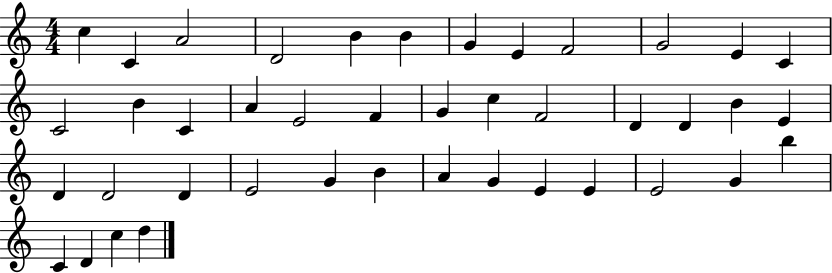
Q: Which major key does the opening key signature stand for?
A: C major